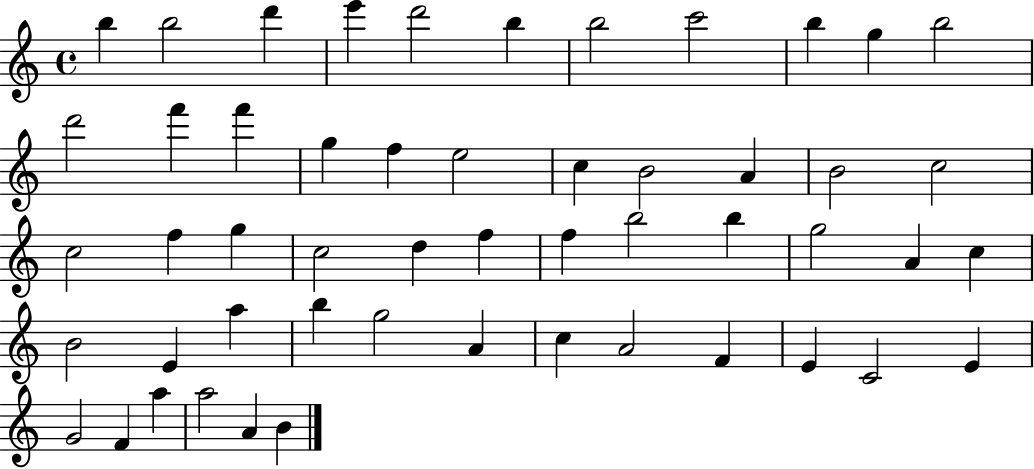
X:1
T:
M:C
L:1/8
K:C
b2 b4 d'2 | e'2 d'4 b2 | b4 c'4 | b2 g2 b4 |
d'4 f'2 f'2 | g2 f2 e4 | c2 B4 A2 | B4 c4 |
c4 f2 g2 | c4 d2 f2 | f2 b4 b2 | g4 A2 c2 |
B4 E2 a2 | b2 g4 A2 | c2 A4 F2 | E2 C4 E2 |
G4 F2 a2 | a4 A2 B2 |]